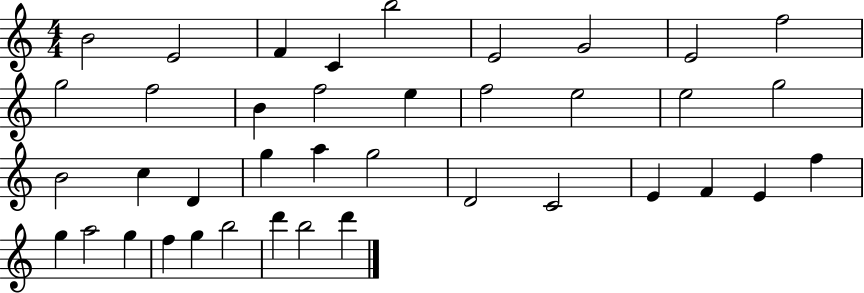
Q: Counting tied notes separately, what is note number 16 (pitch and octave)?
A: E5